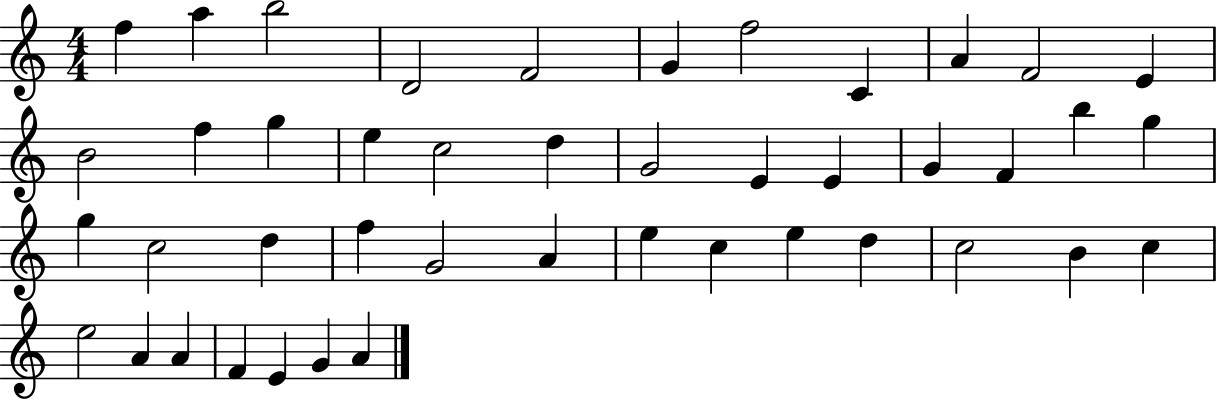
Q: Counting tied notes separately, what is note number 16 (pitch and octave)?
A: C5